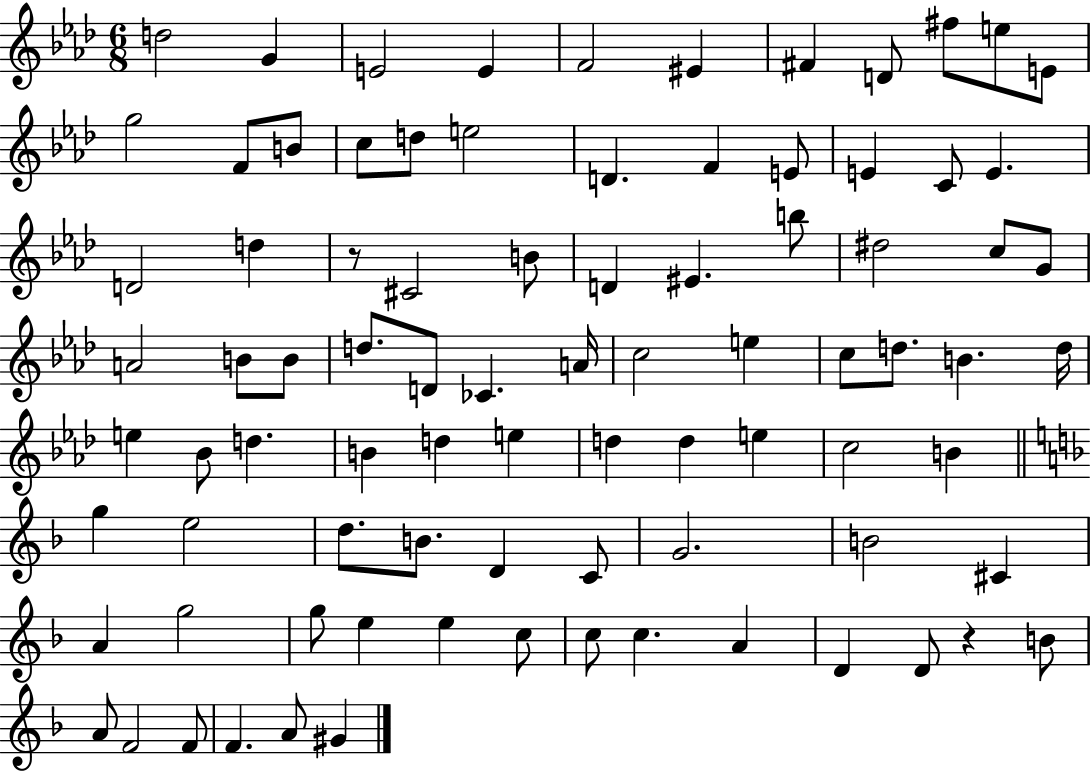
{
  \clef treble
  \numericTimeSignature
  \time 6/8
  \key aes \major
  d''2 g'4 | e'2 e'4 | f'2 eis'4 | fis'4 d'8 fis''8 e''8 e'8 | \break g''2 f'8 b'8 | c''8 d''8 e''2 | d'4. f'4 e'8 | e'4 c'8 e'4. | \break d'2 d''4 | r8 cis'2 b'8 | d'4 eis'4. b''8 | dis''2 c''8 g'8 | \break a'2 b'8 b'8 | d''8. d'8 ces'4. a'16 | c''2 e''4 | c''8 d''8. b'4. d''16 | \break e''4 bes'8 d''4. | b'4 d''4 e''4 | d''4 d''4 e''4 | c''2 b'4 | \break \bar "||" \break \key f \major g''4 e''2 | d''8. b'8. d'4 c'8 | g'2. | b'2 cis'4 | \break a'4 g''2 | g''8 e''4 e''4 c''8 | c''8 c''4. a'4 | d'4 d'8 r4 b'8 | \break a'8 f'2 f'8 | f'4. a'8 gis'4 | \bar "|."
}